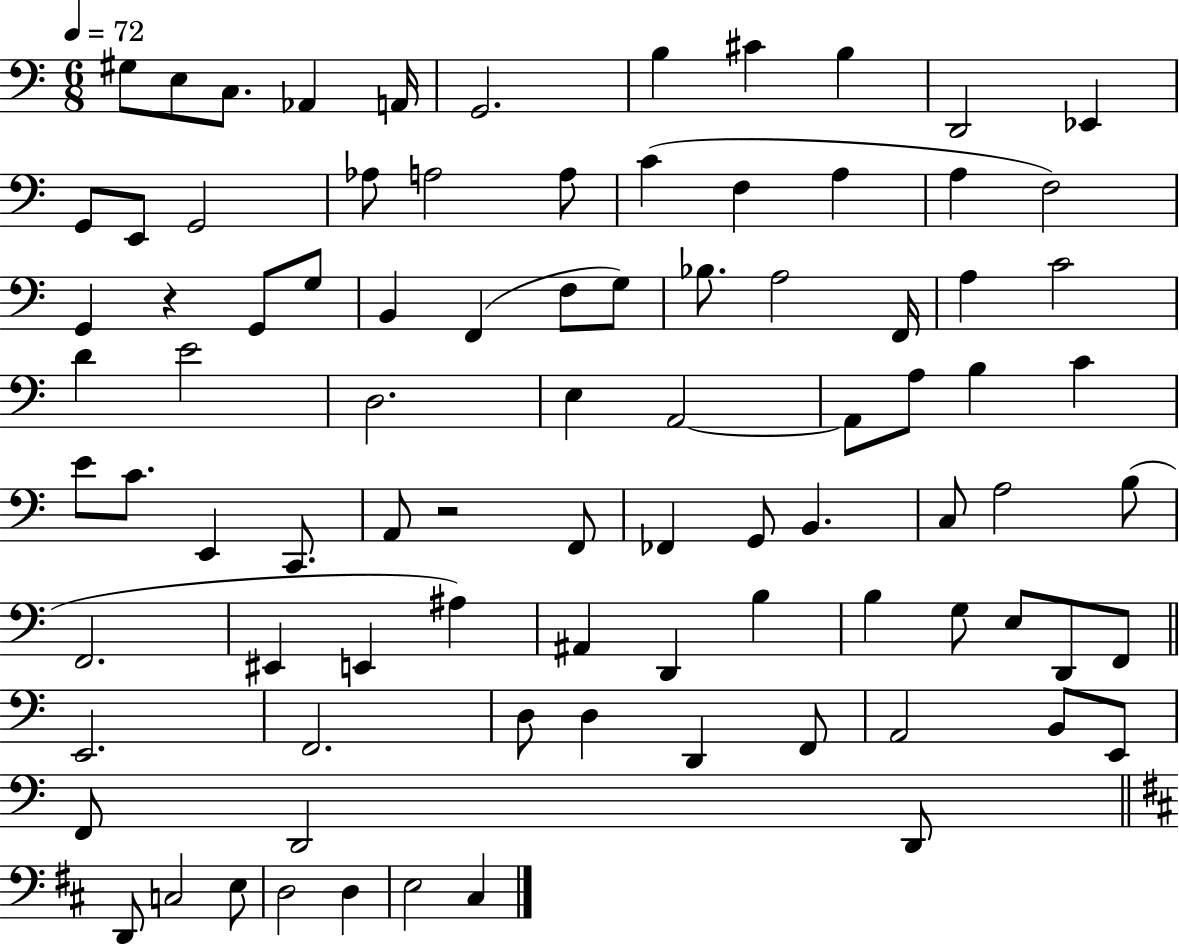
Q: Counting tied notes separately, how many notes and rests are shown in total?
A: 88